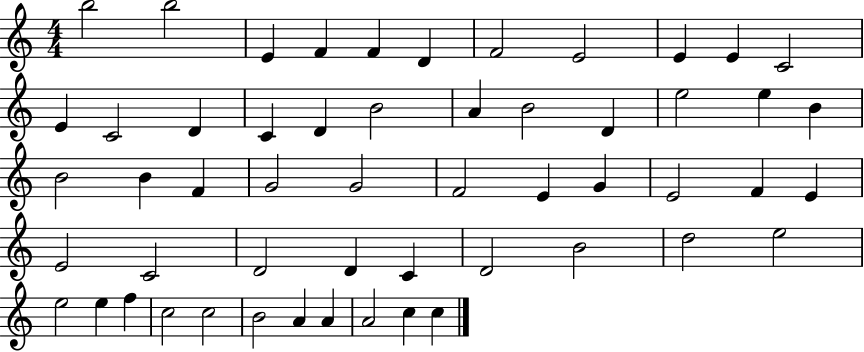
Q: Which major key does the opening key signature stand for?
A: C major